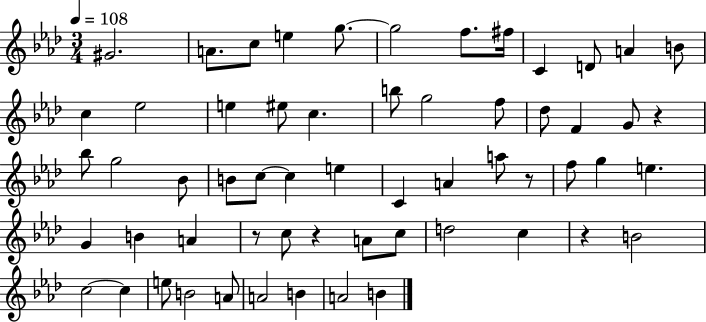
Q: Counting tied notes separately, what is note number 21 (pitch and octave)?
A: Db5